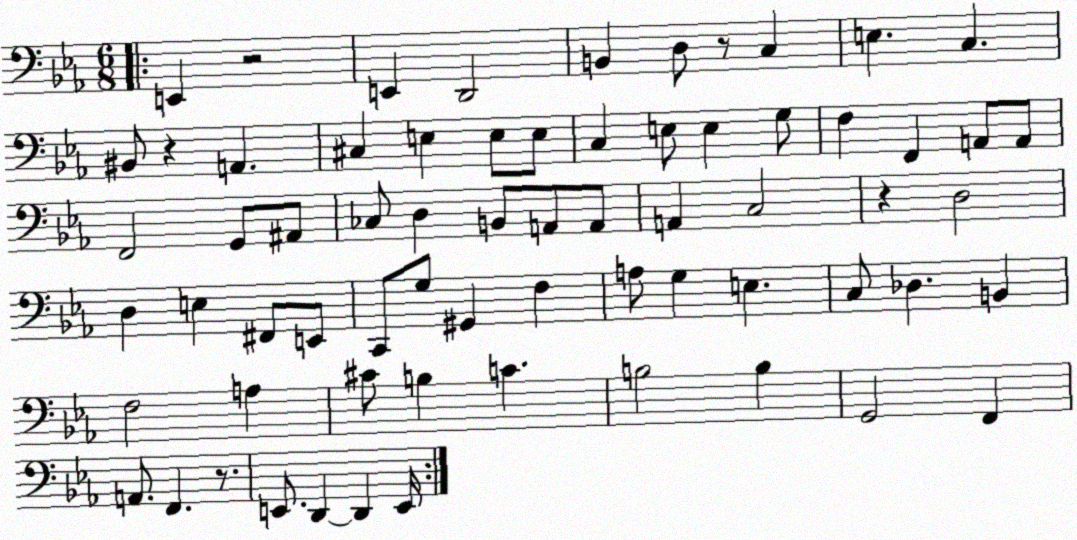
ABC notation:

X:1
T:
M:6/8
L:1/8
K:Eb clef=bass
|: =E,,2 z4 | =E,,2 D,,4 | =B,,2 D, z C,2 | =E,3 C,3 |
^B,, z2 =A,,3 | ^C,2 =E,2 =E, =E, | C,2 =E, =E,2 G, | F,2 F,,2 =A,, =A,, |
F,,4 G,, ^A,, | _C, D,2 =B,, =A,, =A,, | =A,,2 C,4 | z2 D,4 |
D,2 =E,2 ^F,, =E,, | C,, G, ^G,,2 F,2 | =A, G,2 =E,3 | C, _D,3 =B,,2 |
F,4 =A,2 | ^C =B,2 =C3 | =B,4 =B,2 | G,,4 F,,2 |
=A,,3/2 F,,3 z3/2 | =E,,3/2 D,,2- D,,2 =E,,/2 :|